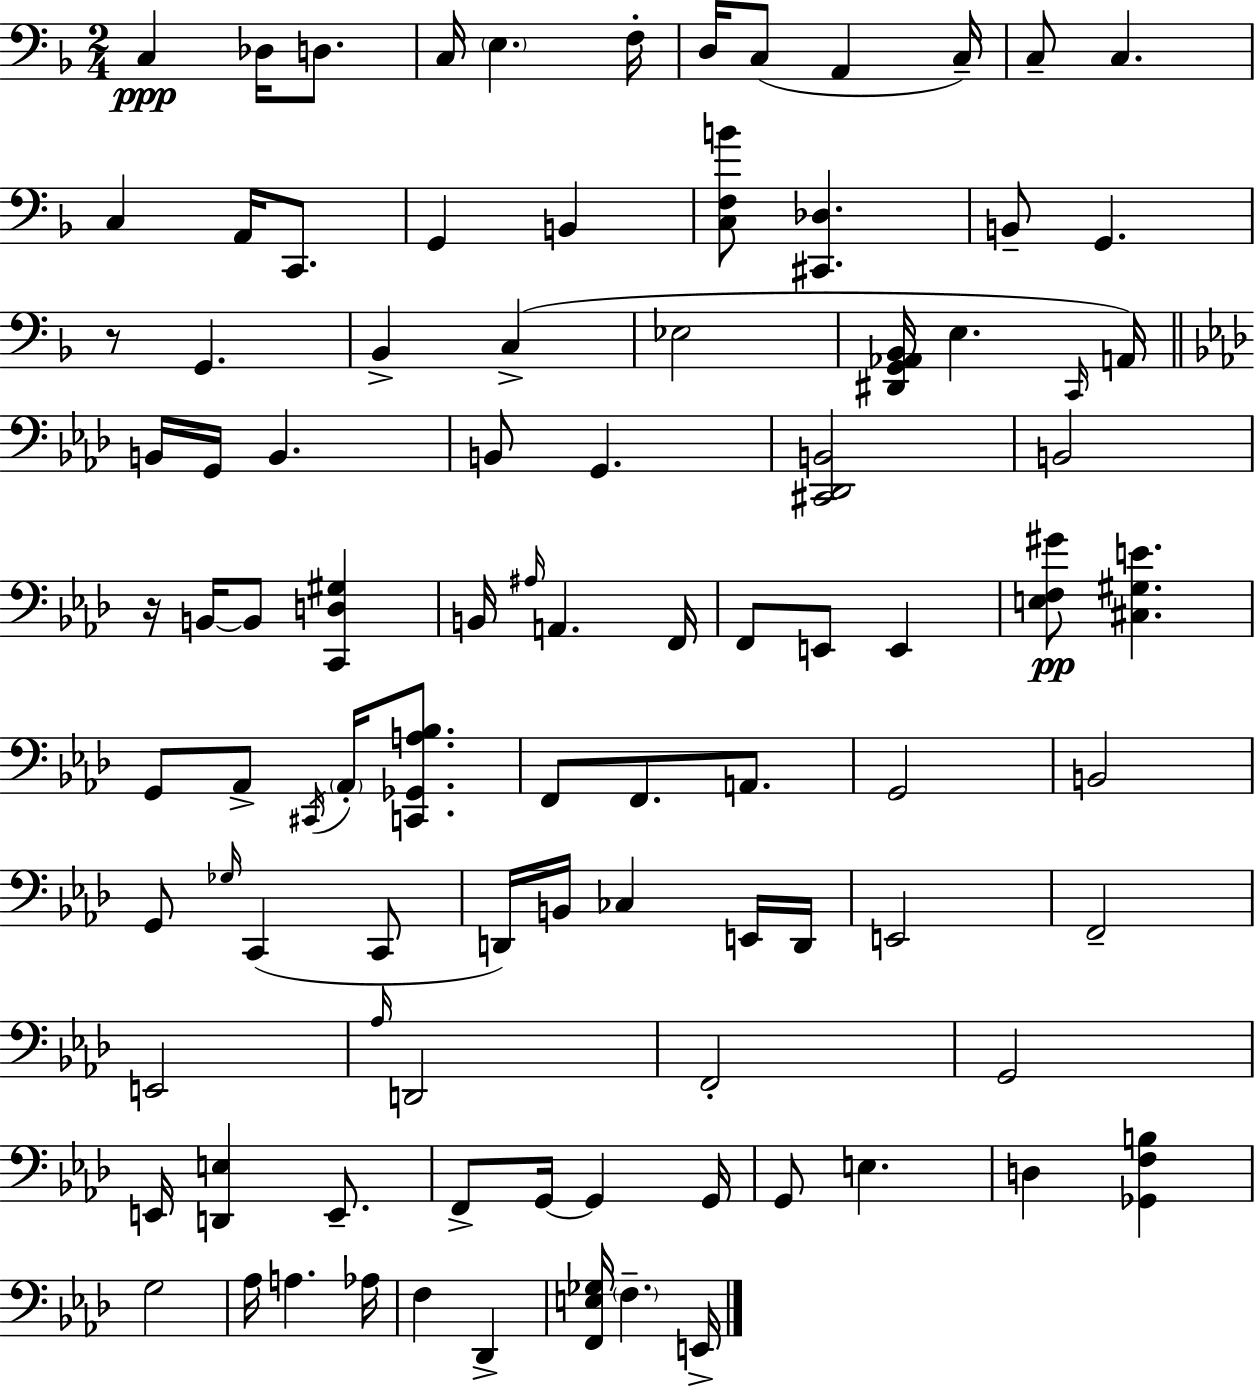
X:1
T:
M:2/4
L:1/8
K:F clef=bass
!ppp!C,2 _D,/2 =D,3/2 | C,/2 E,3 .F,/2 | D,/2 (C, A,,2 !tenuto!C,/2) | !tenuto!C, C,3 |
C,2 A,,/2 C,,3/2 | G,,2 =B,,2 | [C,F,=B] [^C,,_D,]3 | !tenuto!=B,, G,,3 |
z G,,3 | !accent!B,,2 (!accent!C,2 | _E,4 | [^D,,G,,_A,,B,,]/2 E,3 {C,,/2} =A,,/2) ||
K:Ab clef=bass
=B,,/2 G,,/2 =B,,3 | =B,, G,,3 | [^C,,D,,=B,,]4 | =B,,4 |
z/2 =B,,/2- =B,, [C,,=D,^G,]2 | =B,,/2 {^A,/2} =A,,3 F,,/2 | F,, =E,, =E,,2 | !pp![=E,F,^G] [^C,^G,=E]3 |
G,, !accent!A,, {/^C,,/2} .A,,/2 [=C,,_G,,=A,B,]3/2 | F,, F,,3/2 =A,,3/2 | G,,4 | =B,,4 |
G,, {_G,/2} (C,,2 C,, | =D,,/2) =B,,/2 _C,2 =E,,/2 =D,,/2 | =E,,4 | !tenuto!F,,4 |
=E,,4 | {A,/2} =D,,4 | .F,,4 | G,,4 |
=E,,/2 [=D,,=E,]2 !tenuto!=E,,3/2 | !accent!F,, G,,/2- G,,2 G,,/2 | G,, =E,3 | =D,2 [_G,,F,=B,]2 |
G,4 | A,/2 =A,3 _A,/2 | F,2 !accent!D,,2 | [F,,=E,_G,]/2 !tenuto!F,3 !accent!=E,,/2 |]